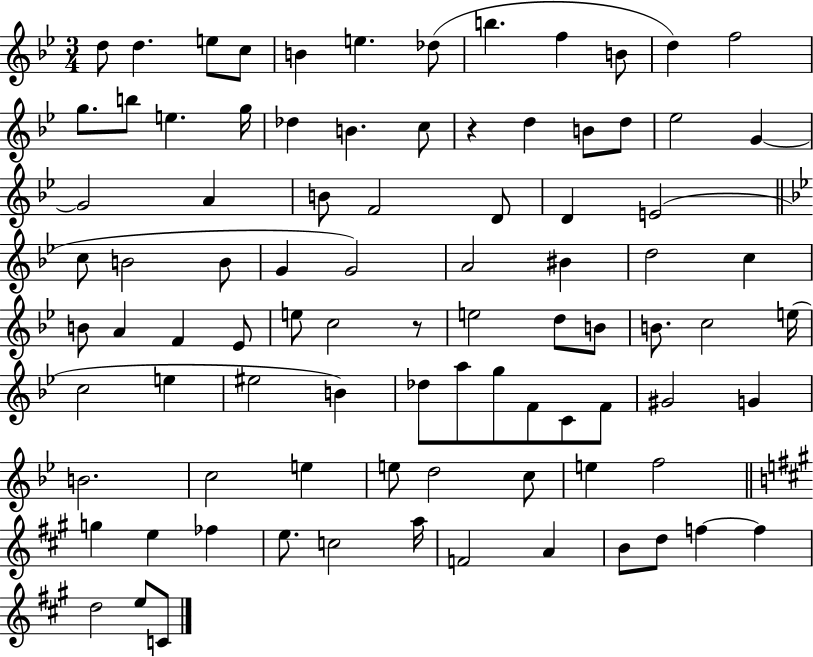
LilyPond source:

{
  \clef treble
  \numericTimeSignature
  \time 3/4
  \key bes \major
  d''8 d''4. e''8 c''8 | b'4 e''4. des''8( | b''4. f''4 b'8 | d''4) f''2 | \break g''8. b''8 e''4. g''16 | des''4 b'4. c''8 | r4 d''4 b'8 d''8 | ees''2 g'4~ | \break g'2 a'4 | b'8 f'2 d'8 | d'4 e'2( | \bar "||" \break \key bes \major c''8 b'2 b'8 | g'4 g'2) | a'2 bis'4 | d''2 c''4 | \break b'8 a'4 f'4 ees'8 | e''8 c''2 r8 | e''2 d''8 b'8 | b'8. c''2 e''16( | \break c''2 e''4 | eis''2 b'4) | des''8 a''8 g''8 f'8 c'8 f'8 | gis'2 g'4 | \break b'2. | c''2 e''4 | e''8 d''2 c''8 | e''4 f''2 | \break \bar "||" \break \key a \major g''4 e''4 fes''4 | e''8. c''2 a''16 | f'2 a'4 | b'8 d''8 f''4~ f''4 | \break d''2 e''8 c'8 | \bar "|."
}